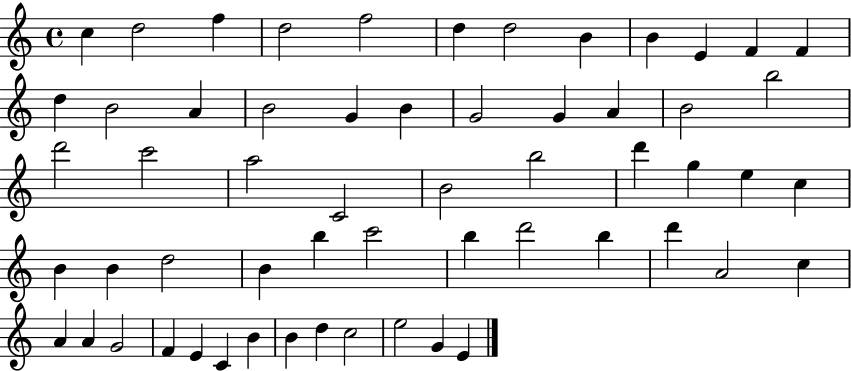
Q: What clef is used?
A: treble